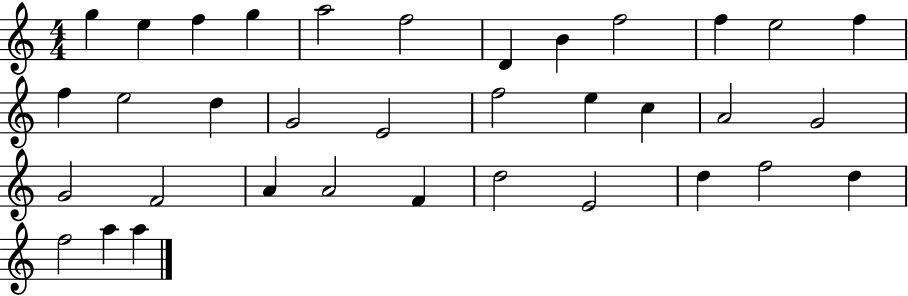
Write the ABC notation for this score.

X:1
T:
M:4/4
L:1/8
K:C
g2 e2 f2 g2 | a4 f4 | D2 B2 f4 | f2 e4 f2 |
f2 e4 d2 | G4 E4 | f4 e2 c2 | A4 G4 |
G4 F4 | A2 A4 F2 | d4 E4 | d2 f4 d2 |
f4 a2 a2 |]